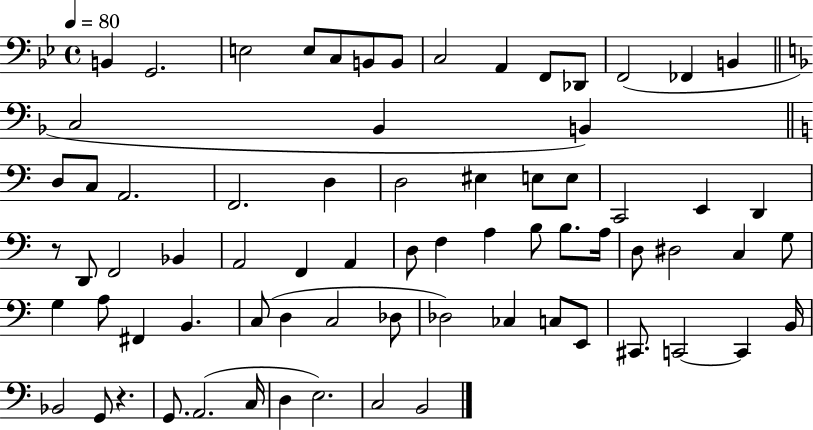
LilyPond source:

{
  \clef bass
  \time 4/4
  \defaultTimeSignature
  \key bes \major
  \tempo 4 = 80
  b,4 g,2. | e2 e8 c8 b,8 b,8 | c2 a,4 f,8 des,8 | f,2( fes,4 b,4 | \break \bar "||" \break \key f \major c2 bes,4 b,4) | \bar "||" \break \key c \major d8 c8 a,2. | f,2. d4 | d2 eis4 e8 e8 | c,2 e,4 d,4 | \break r8 d,8 f,2 bes,4 | a,2 f,4 a,4 | d8 f4 a4 b8 b8. a16 | d8 dis2 c4 g8 | \break g4 a8 fis,4 b,4. | c8( d4 c2 des8 | des2) ces4 c8 e,8 | cis,8. c,2~ c,4 b,16 | \break bes,2 g,8 r4. | g,8. a,2.( c16 | d4 e2.) | c2 b,2 | \break \bar "|."
}